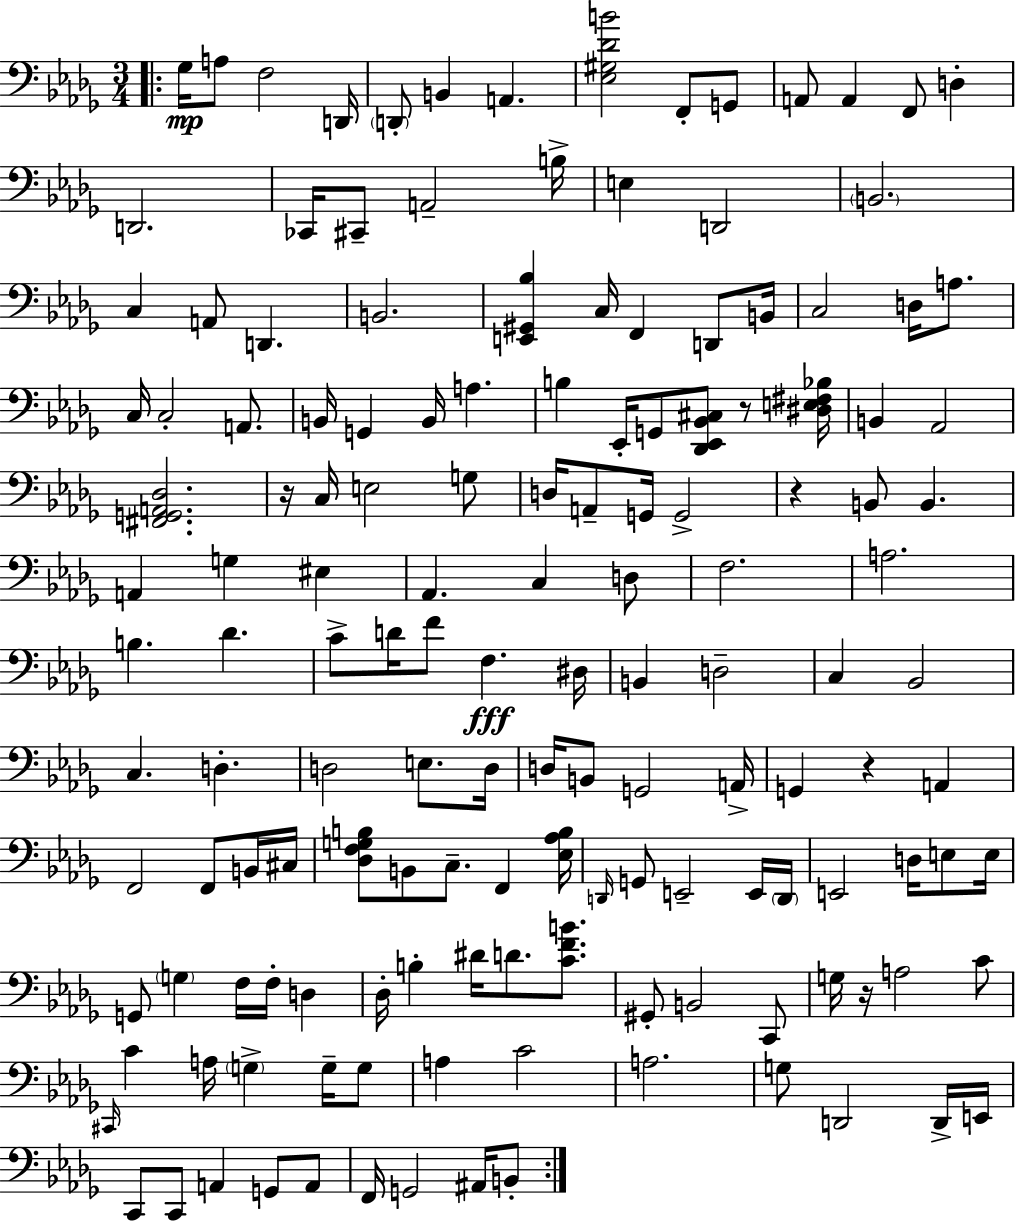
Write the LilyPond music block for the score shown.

{
  \clef bass
  \numericTimeSignature
  \time 3/4
  \key bes \minor
  \repeat volta 2 { \bar ".|:" ges16\mp a8 f2 d,16 | \parenthesize d,8-. b,4 a,4. | <ees gis des' b'>2 f,8-. g,8 | a,8 a,4 f,8 d4-. | \break d,2. | ces,16 cis,8-- a,2-- b16-> | e4 d,2 | \parenthesize b,2. | \break c4 a,8 d,4. | b,2. | <e, gis, bes>4 c16 f,4 d,8 b,16 | c2 d16 a8. | \break c16 c2-. a,8. | b,16 g,4 b,16 a4. | b4 ees,16-. g,8 <des, ees, bes, cis>8 r8 <dis e fis bes>16 | b,4 aes,2 | \break <fis, g, a, des>2. | r16 c16 e2 g8 | d16 a,8-- g,16 g,2-> | r4 b,8 b,4. | \break a,4 g4 eis4 | aes,4. c4 d8 | f2. | a2. | \break b4. des'4. | c'8-> d'16 f'8 f4.\fff dis16 | b,4 d2-- | c4 bes,2 | \break c4. d4.-. | d2 e8. d16 | d16 b,8 g,2 a,16-> | g,4 r4 a,4 | \break f,2 f,8 b,16 cis16 | <des f g b>8 b,8 c8.-- f,4 <ees aes b>16 | \grace { d,16 } g,8 e,2-- e,16 \parenthesize d,16 | e,2 d16 e8 e16 | \break g,8 \parenthesize g4 f16 f16-. d4 | des16-. b4-. dis'16 d'8. <c' f' b'>8. | gis,8-. b,2 c,8 | g16 r16 a2 c'8 | \break \grace { cis,16 } c'4 a16 \parenthesize g4-> g16-- g8 | a4 c'2 | a2. | g8 d,2 d,16-> e,16 | \break c,8 c,8 a,4 g,8 a,8 | f,16 g,2 ais,16 b,8-. | }
}